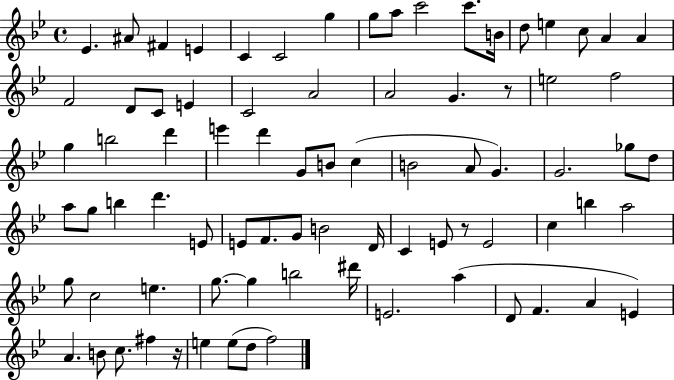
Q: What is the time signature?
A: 4/4